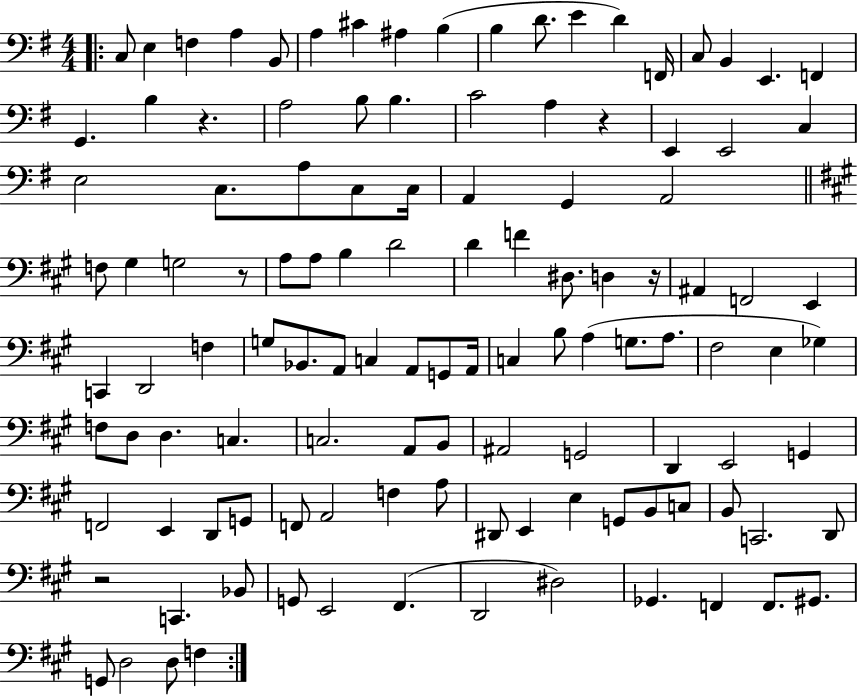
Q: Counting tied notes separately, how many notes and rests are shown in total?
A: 117